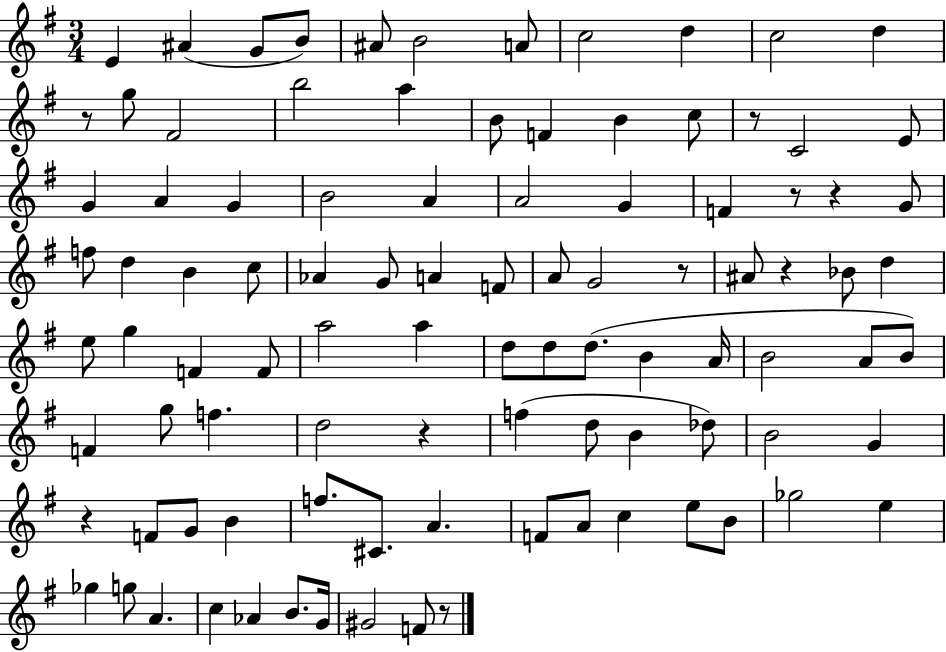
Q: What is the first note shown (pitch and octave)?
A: E4